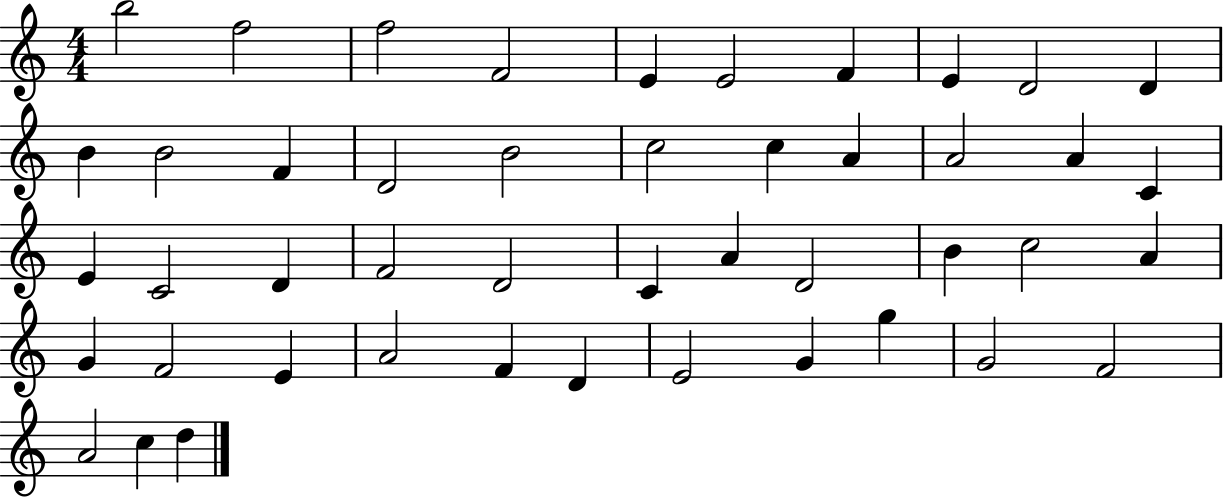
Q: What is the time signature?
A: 4/4